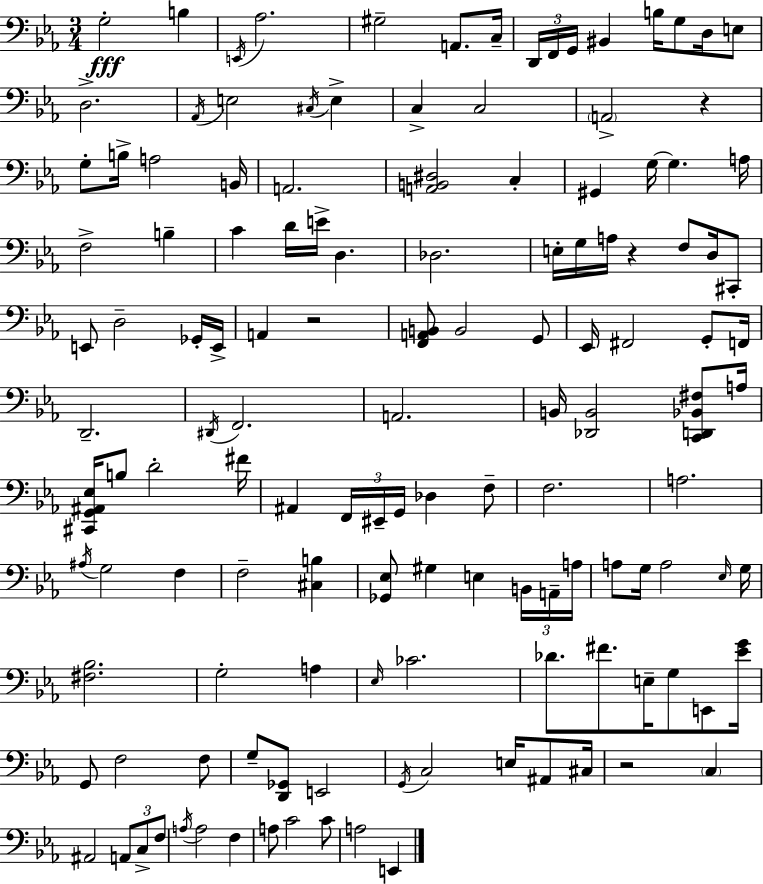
G3/h B3/q {E2/s} Ab3/h. G#3/h A2/e. C3/s 3(D2/s F2/s G2/s) B#2/q B3/s G3/e D3/s E3/e D3/h. {Ab2/s} E3/h {C#3/s} E3/q C3/q C3/h A2/h R/q G3/e B3/s A3/h B2/s A2/h. [A2,B2,D#3]/h C3/q G#2/q G3/s G3/q. A3/s F3/h B3/q C4/q D4/s E4/s D3/q. Db3/h. E3/s G3/s A3/s R/q F3/e D3/s C#2/e E2/e D3/h Gb2/s E2/s A2/q R/h [F2,A2,B2]/e B2/h G2/e Eb2/s F#2/h G2/e F2/s D2/h. {D#2/s} F2/h. A2/h. B2/s [Db2,B2]/h [C2,D2,Bb2,F#3]/e A3/s [C#2,G2,A#2,Eb3]/s B3/e D4/h F#4/s A#2/q 3(F2/s E#2/s G2/s) Db3/q F3/e F3/h. A3/h. {A#3/s} G3/h F3/q F3/h [C#3,B3]/q [Gb2,Eb3]/e G#3/q E3/q 3(B2/s A2/s A3/s) A3/e G3/s A3/h {Eb3/s} G3/s [F#3,Bb3]/h. G3/h A3/q {Eb3/s} Cb4/h. Db4/e. F#4/e. E3/s G3/e E2/e [Eb4,G4]/s G2/e F3/h F3/e G3/e [D2,Gb2]/e E2/h {G2/s} C3/h E3/s A#2/e C#3/s R/h C3/q A#2/h 3(A2/e C3/e F3/e) {A3/s} A3/h F3/q A3/e C4/h C4/e A3/h E2/q